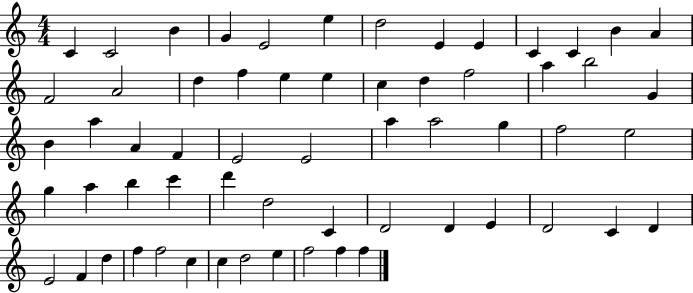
C4/q C4/h B4/q G4/q E4/h E5/q D5/h E4/q E4/q C4/q C4/q B4/q A4/q F4/h A4/h D5/q F5/q E5/q E5/q C5/q D5/q F5/h A5/q B5/h G4/q B4/q A5/q A4/q F4/q E4/h E4/h A5/q A5/h G5/q F5/h E5/h G5/q A5/q B5/q C6/q D6/q D5/h C4/q D4/h D4/q E4/q D4/h C4/q D4/q E4/h F4/q D5/q F5/q F5/h C5/q C5/q D5/h E5/q F5/h F5/q F5/q